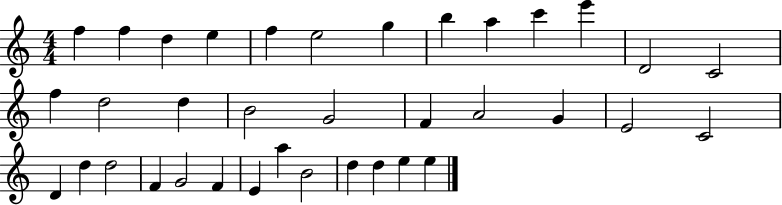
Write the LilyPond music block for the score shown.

{
  \clef treble
  \numericTimeSignature
  \time 4/4
  \key c \major
  f''4 f''4 d''4 e''4 | f''4 e''2 g''4 | b''4 a''4 c'''4 e'''4 | d'2 c'2 | \break f''4 d''2 d''4 | b'2 g'2 | f'4 a'2 g'4 | e'2 c'2 | \break d'4 d''4 d''2 | f'4 g'2 f'4 | e'4 a''4 b'2 | d''4 d''4 e''4 e''4 | \break \bar "|."
}